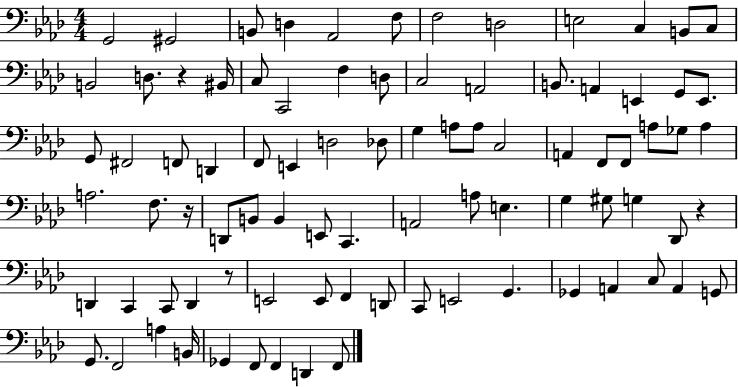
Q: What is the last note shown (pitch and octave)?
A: F2